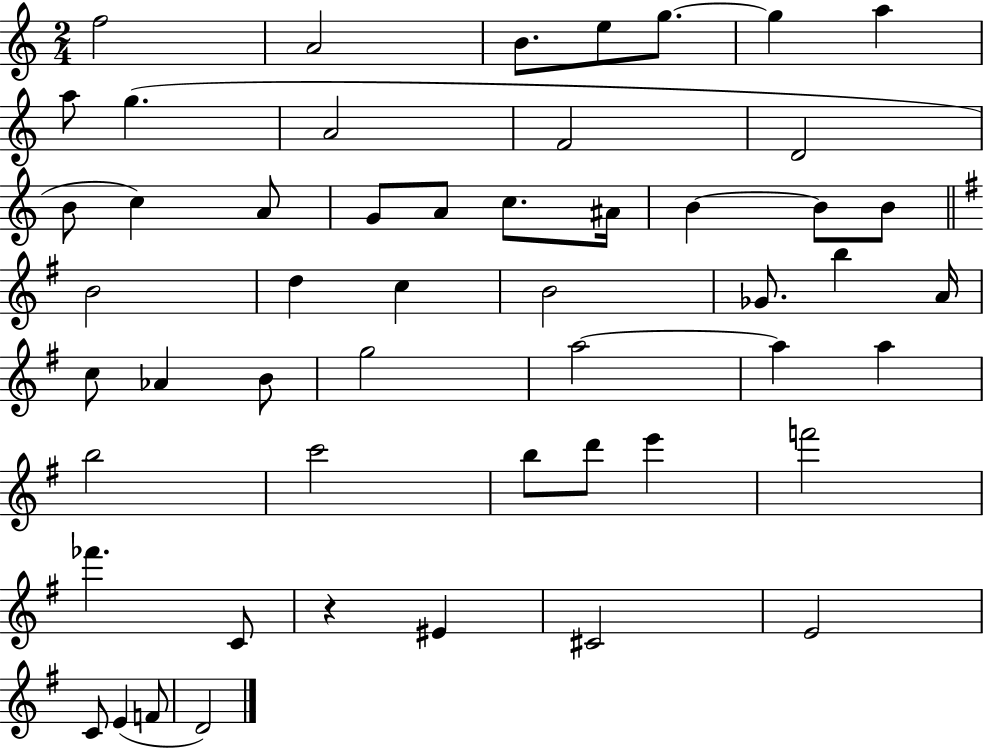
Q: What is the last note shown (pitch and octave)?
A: D4